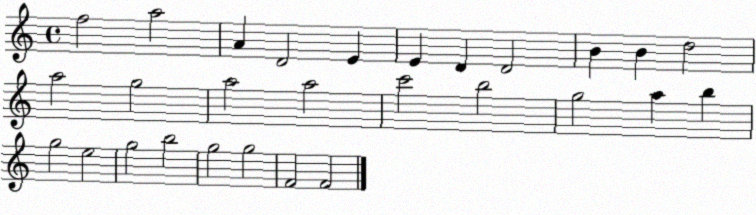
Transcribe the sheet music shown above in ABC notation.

X:1
T:
M:C
L:1/8
K:C
f4 a4 | A2 D4 E2 | E2 D2 D4 | B2 B2 d4 |
a4 g4 | a4 a4 | c'4 b4 | g4 a2 b2 |
g4 e4 | g4 b4 | g4 g4 | F4 F4 |]